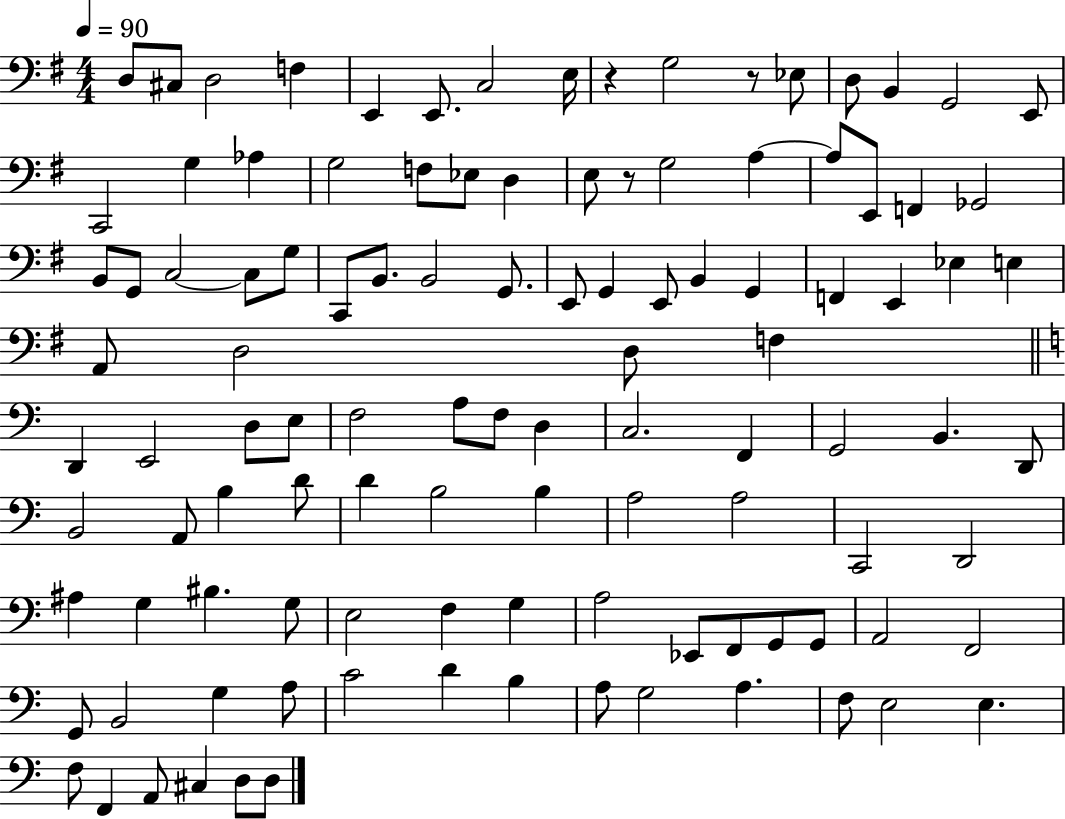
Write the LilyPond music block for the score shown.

{
  \clef bass
  \numericTimeSignature
  \time 4/4
  \key g \major
  \tempo 4 = 90
  d8 cis8 d2 f4 | e,4 e,8. c2 e16 | r4 g2 r8 ees8 | d8 b,4 g,2 e,8 | \break c,2 g4 aes4 | g2 f8 ees8 d4 | e8 r8 g2 a4~ | a8 e,8 f,4 ges,2 | \break b,8 g,8 c2~ c8 g8 | c,8 b,8. b,2 g,8. | e,8 g,4 e,8 b,4 g,4 | f,4 e,4 ees4 e4 | \break a,8 d2 d8 f4 | \bar "||" \break \key c \major d,4 e,2 d8 e8 | f2 a8 f8 d4 | c2. f,4 | g,2 b,4. d,8 | \break b,2 a,8 b4 d'8 | d'4 b2 b4 | a2 a2 | c,2 d,2 | \break ais4 g4 bis4. g8 | e2 f4 g4 | a2 ees,8 f,8 g,8 g,8 | a,2 f,2 | \break g,8 b,2 g4 a8 | c'2 d'4 b4 | a8 g2 a4. | f8 e2 e4. | \break f8 f,4 a,8 cis4 d8 d8 | \bar "|."
}